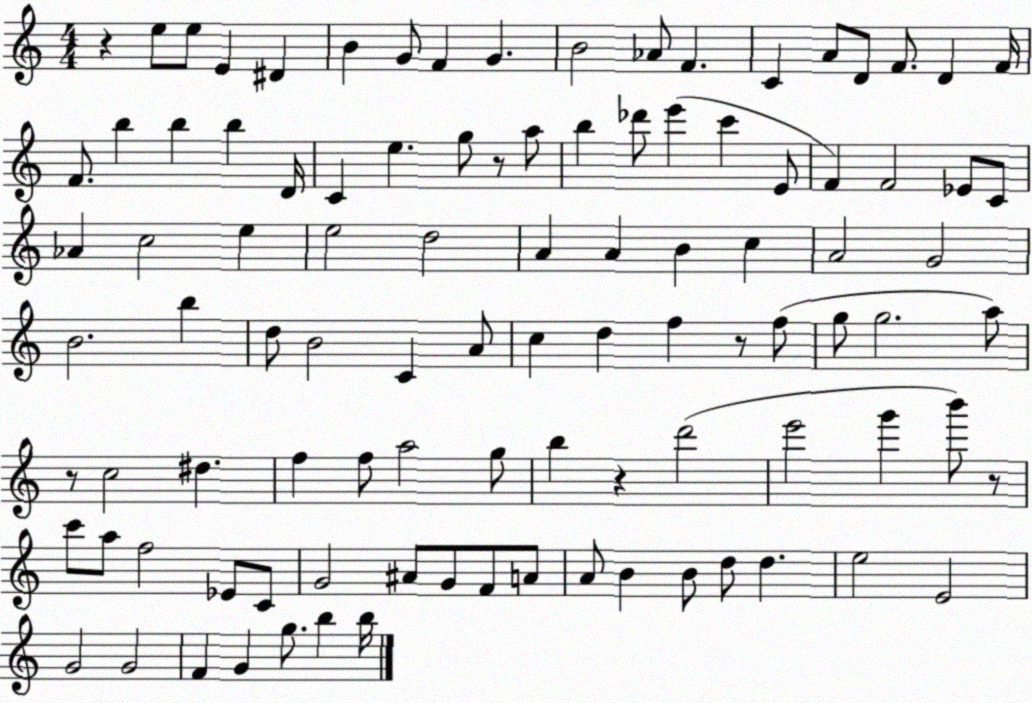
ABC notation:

X:1
T:
M:4/4
L:1/8
K:C
z2 e e E2 ^D2 | B2 G F2 G3 | B4 _A F3 | C2 A D F3/2 D2 F/2 |
F3/2 b2 b2 b2 D/2 | C2 e3 g z a | b2 _d' (e'2 c'2 E | F2) F4 _E C |
_A2 c4 e2 | e4 d4 | A2 A2 B2 c2 | A4 G4 |
B6 b2 | d B4 C2 A | c2 d2 f2 z (f | g g6 a) |
z c4 ^d3 | f2 f a4 g | b2 z2 (d'4 | e'4 g'2 b') z |
c' a f4 _E C | G4 ^A G F =A | A B2 B d d3 | e4 E4 |
G4 G4 | F2 G2 g3/2 b2 b/2 |]